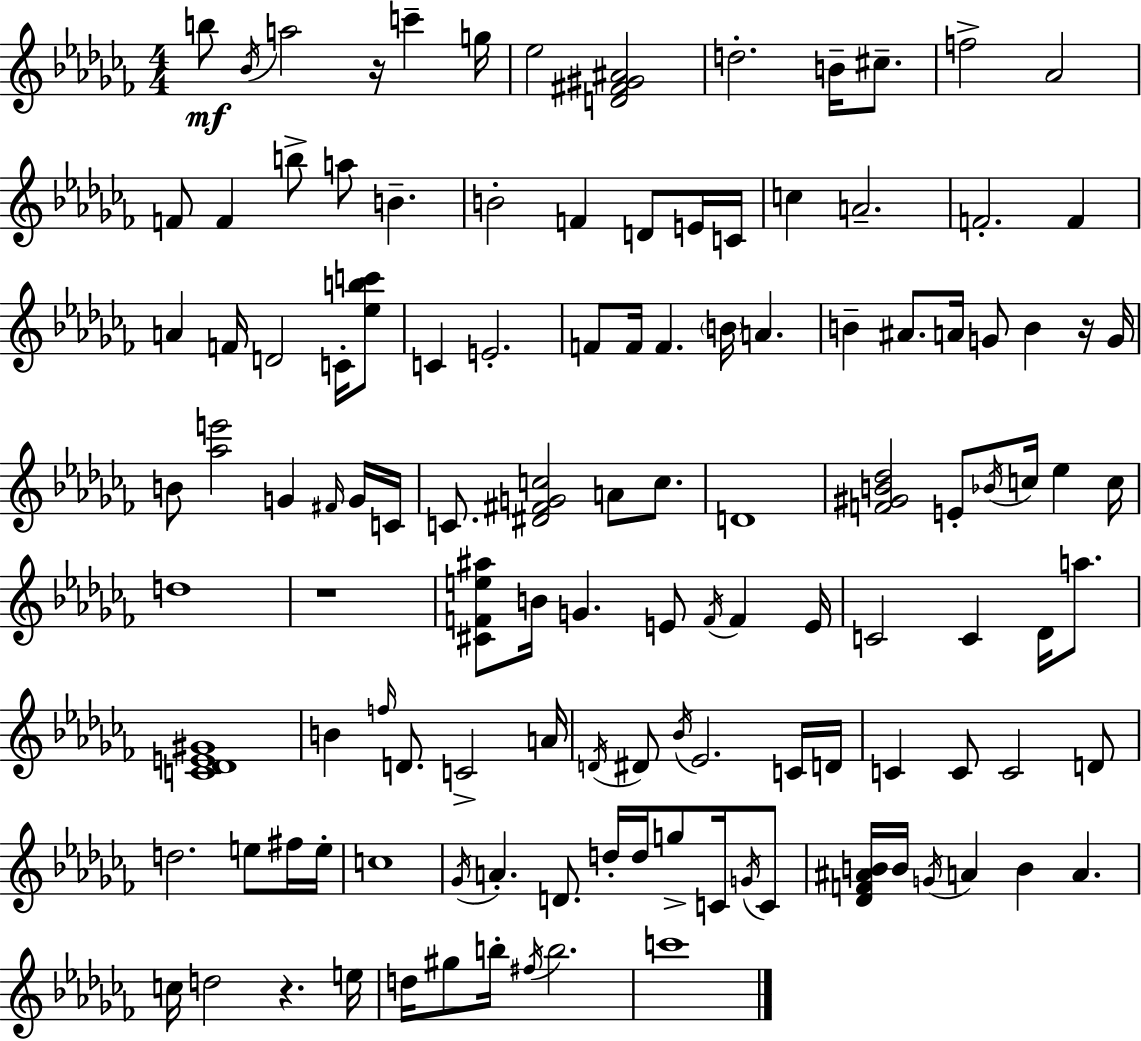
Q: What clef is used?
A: treble